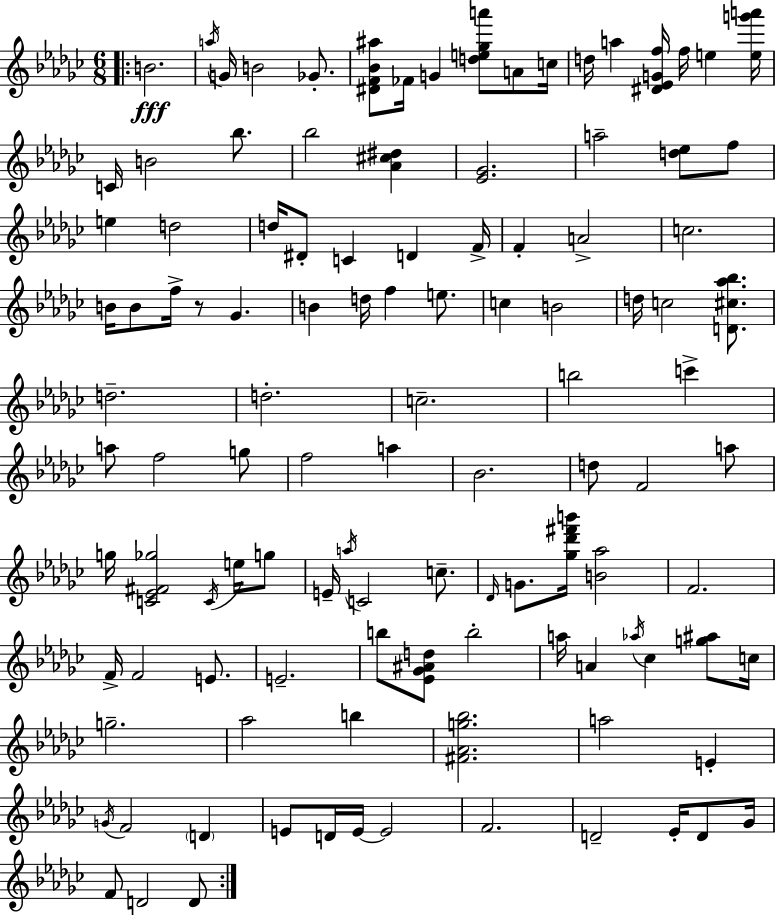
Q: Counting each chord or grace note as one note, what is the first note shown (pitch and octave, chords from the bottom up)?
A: B4